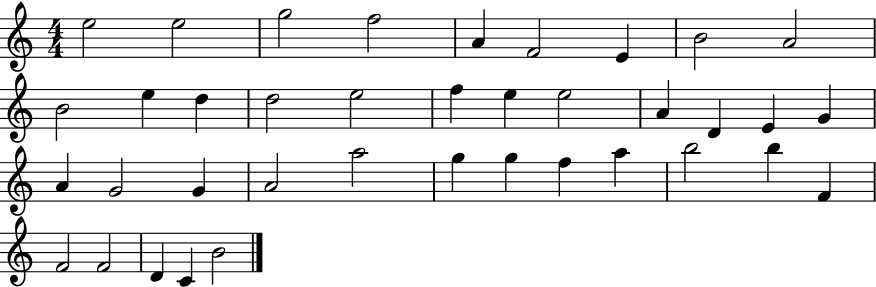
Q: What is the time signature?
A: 4/4